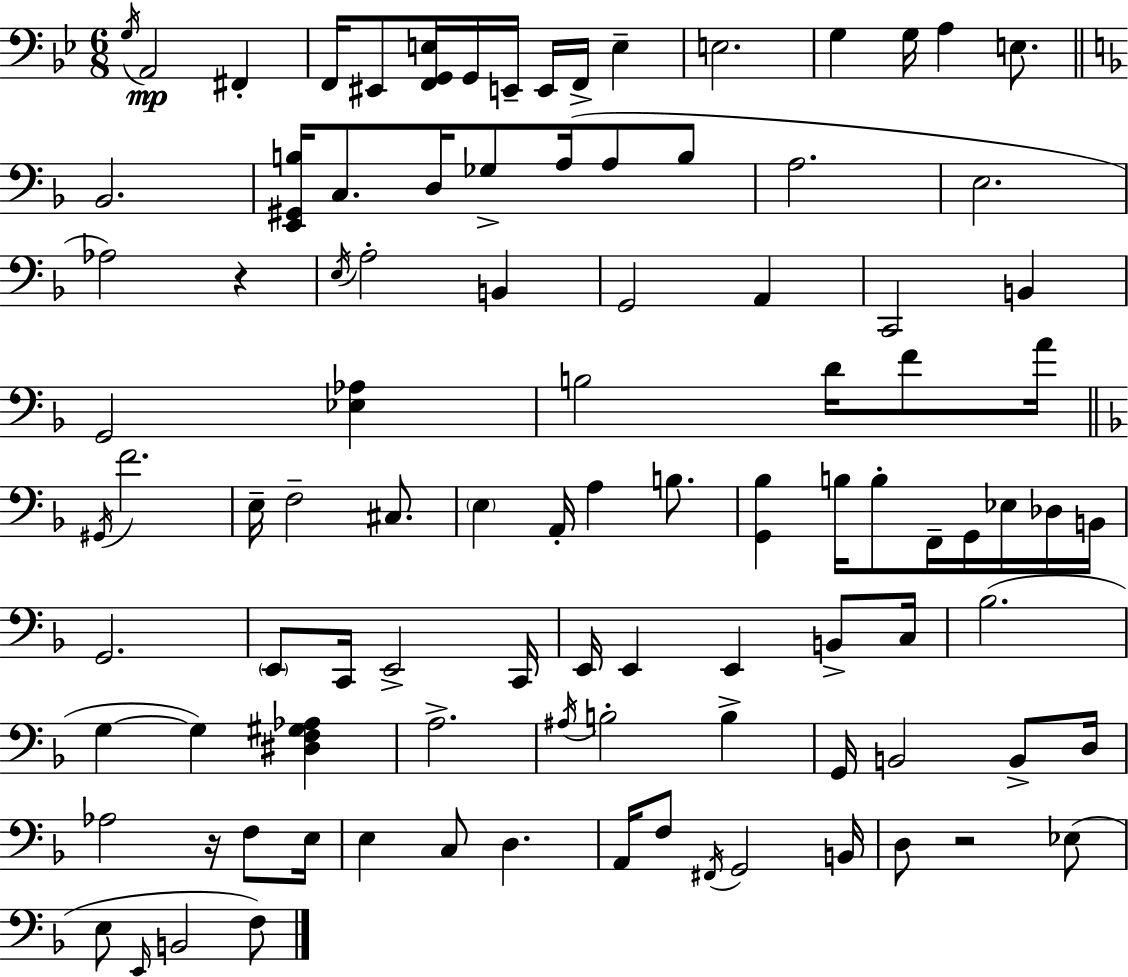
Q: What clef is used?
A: bass